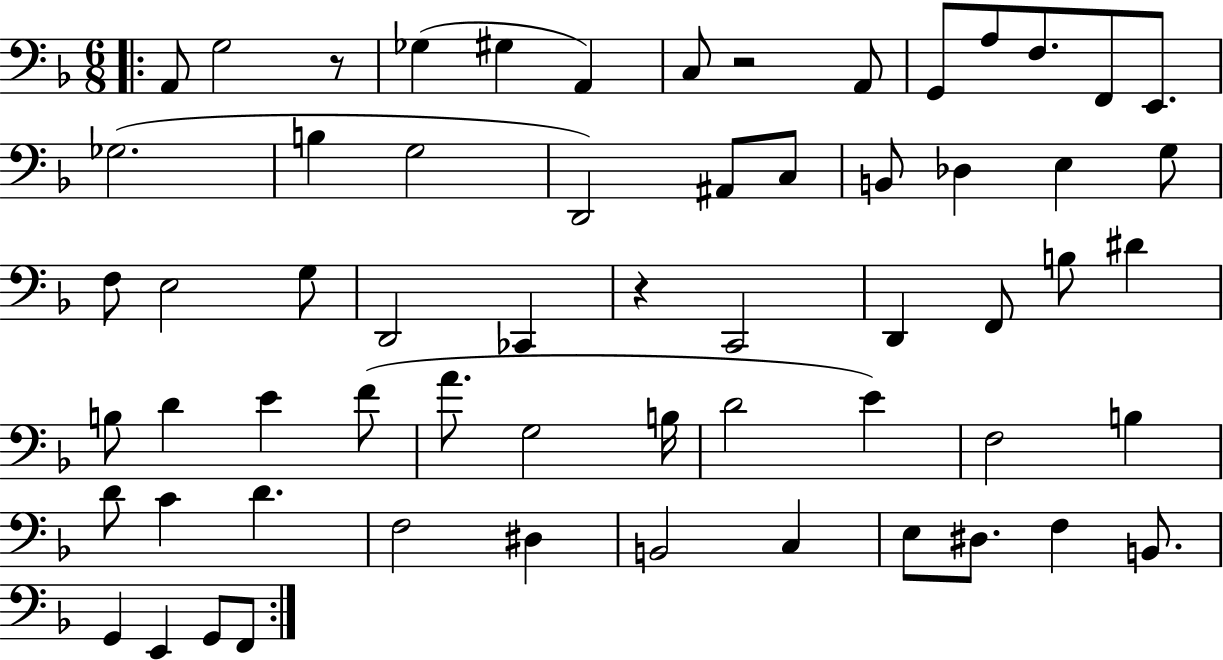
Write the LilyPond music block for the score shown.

{
  \clef bass
  \numericTimeSignature
  \time 6/8
  \key f \major
  \repeat volta 2 { \bar ".|:" a,8 g2 r8 | ges4( gis4 a,4) | c8 r2 a,8 | g,8 a8 f8. f,8 e,8. | \break ges2.( | b4 g2 | d,2) ais,8 c8 | b,8 des4 e4 g8 | \break f8 e2 g8 | d,2 ces,4 | r4 c,2 | d,4 f,8 b8 dis'4 | \break b8 d'4 e'4 f'8( | a'8. g2 b16 | d'2 e'4) | f2 b4 | \break d'8 c'4 d'4. | f2 dis4 | b,2 c4 | e8 dis8. f4 b,8. | \break g,4 e,4 g,8 f,8 | }
}